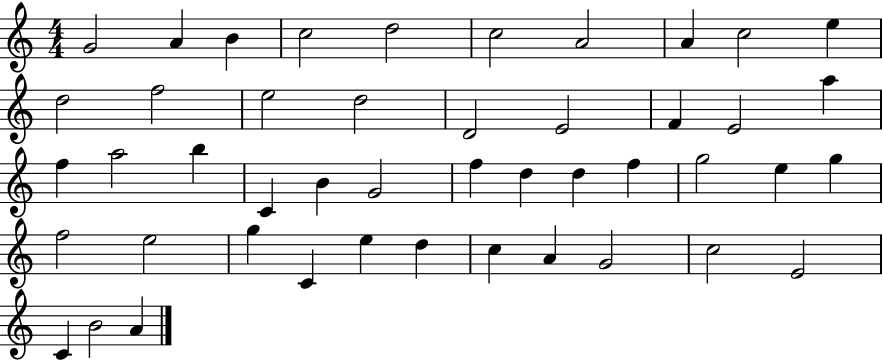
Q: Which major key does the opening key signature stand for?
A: C major